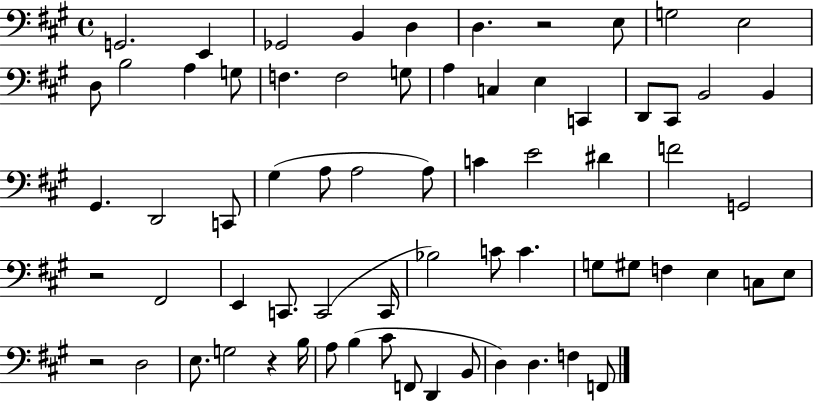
{
  \clef bass
  \time 4/4
  \defaultTimeSignature
  \key a \major
  g,2. e,4 | ges,2 b,4 d4 | d4. r2 e8 | g2 e2 | \break d8 b2 a4 g8 | f4. f2 g8 | a4 c4 e4 c,4 | d,8 cis,8 b,2 b,4 | \break gis,4. d,2 c,8 | gis4( a8 a2 a8) | c'4 e'2 dis'4 | f'2 g,2 | \break r2 fis,2 | e,4 c,8. c,2( c,16 | bes2) c'8 c'4. | g8 gis8 f4 e4 c8 e8 | \break r2 d2 | e8. g2 r4 b16 | a8 b4( cis'8 f,8 d,4 b,8 | d4) d4. f4 f,8 | \break \bar "|."
}